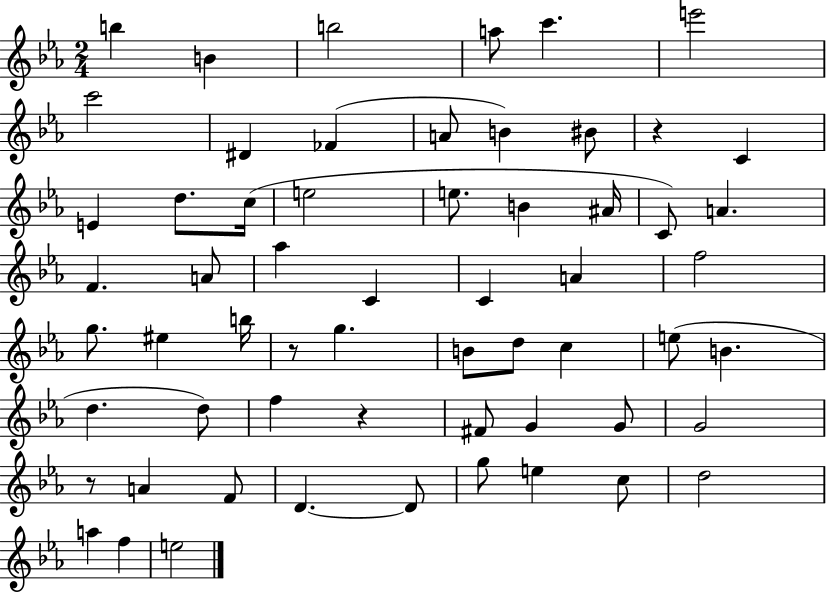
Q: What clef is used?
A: treble